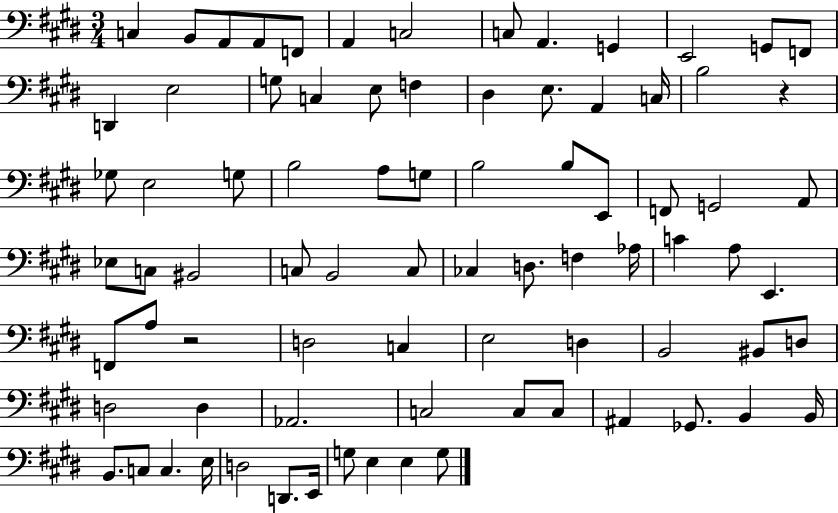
C3/q B2/e A2/e A2/e F2/e A2/q C3/h C3/e A2/q. G2/q E2/h G2/e F2/e D2/q E3/h G3/e C3/q E3/e F3/q D#3/q E3/e. A2/q C3/s B3/h R/q Gb3/e E3/h G3/e B3/h A3/e G3/e B3/h B3/e E2/e F2/e G2/h A2/e Eb3/e C3/e B#2/h C3/e B2/h C3/e Cb3/q D3/e. F3/q Ab3/s C4/q A3/e E2/q. F2/e A3/e R/h D3/h C3/q E3/h D3/q B2/h B#2/e D3/e D3/h D3/q Ab2/h. C3/h C3/e C3/e A#2/q Gb2/e. B2/q B2/s B2/e. C3/e C3/q. E3/s D3/h D2/e. E2/s G3/e E3/q E3/q G3/e